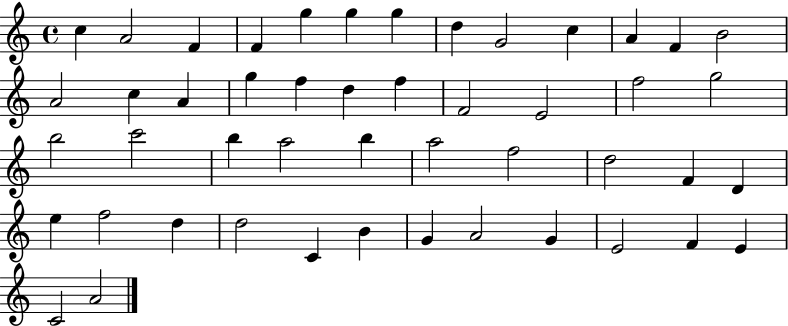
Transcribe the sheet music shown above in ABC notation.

X:1
T:
M:C
L:1/8
K:C
c2 A4 F2 | F2 g2 g2 g2 | d2 G4 c2 | A2 F2 B4 |
A4 c2 A2 | g2 f2 d2 f2 | F4 E4 | f4 g4 |
b4 c'4 | b2 a4 b2 | a4 f4 | d4 F2 D2 |
e2 f4 d2 | d4 C2 B2 | G2 A4 G2 | E4 F2 E2 |
C4 A4 |]